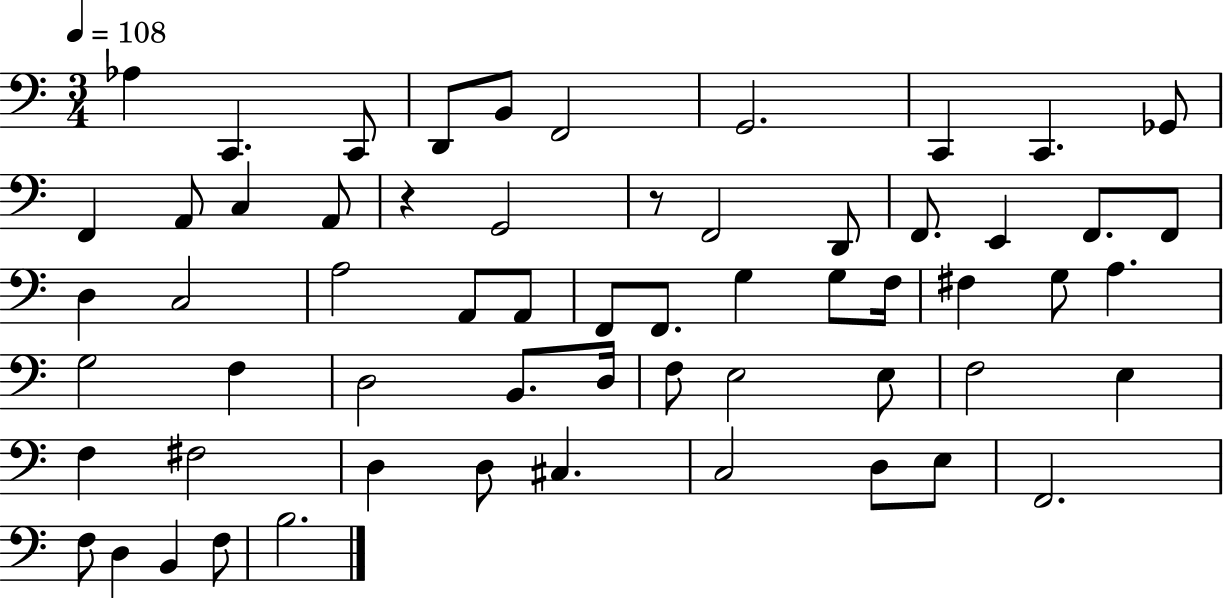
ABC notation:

X:1
T:
M:3/4
L:1/8
Q:1/4=108
K:C clef=bass
_A,2 C,,3 C,, | D,, B,, F,,4 | G,,6 | C,,2 C,,3 _G,, |
F,,2 A,, C,2 A,, | z2 G,,4 | z F,,4 D,, | F,,3/2 E,,2 F,,3/2 F,, |
D,2 C,4 | A,4 A,, A,, | F,, F,,3/2 G,2 G, F,/2 | ^F,2 G, A,3 |
G,4 F,2 | D,4 B,,3/2 D,/2 | F, E,4 E, | F,4 E,2 |
F,2 ^F,4 | D,2 D, ^C,3 | C,4 D, E, | F,,6 |
F, D,2 B,,2 F, | B,6 |]